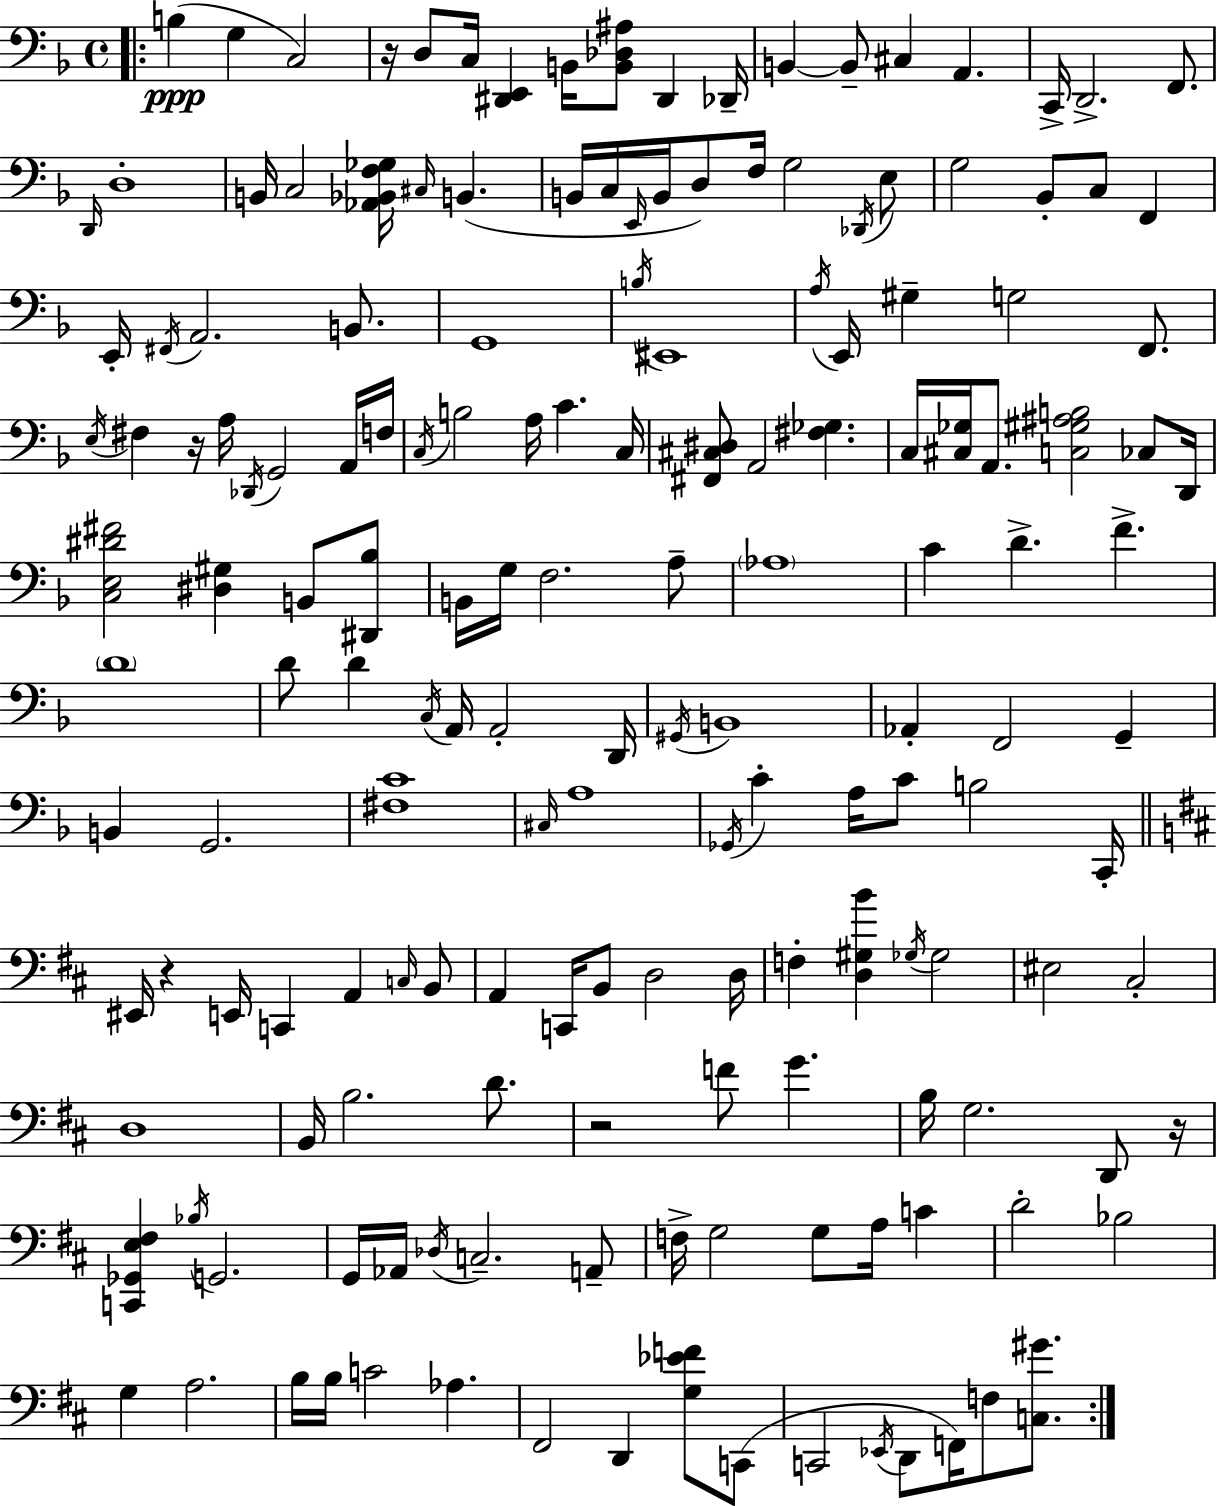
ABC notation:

X:1
T:
M:C
L:1/8
K:Dm clef=bass
|: (!ppp!=B,2 G,2 C,4) | z/2 D, C,/2 [^D,,E,,]2 =B,,/2 [=B,,_D,^A,] ^D,,2 !tenuto!_D,,/2 | =B,,2- !tenuto!=B,, ^C,2 A,,3 | !accent!C,,/2 !accent!D,,6 F,,3/2 |
{D,,/2} .D,8 | =B,,/2 C,4 [_A,,_B,,F,_G,]/2 {^C,/2} (=B,,3 | =B,,/2 C,/2 {E,,/2} =B,,/2 D,) F,/2 G,4 {/_D,,/2} E, | G,4 .B,, C, F,,2 |
.E,,/2 {/^F,,/2} A,,6 =B,,3/2 | G,,8 | {/=B,/2} ^E,,8 | {/A,/2} E,,/2 !tenuto!^G,2 =G,4 F,,3/2 |
{/E,/2} ^F,2 z/2 A,/2 {/_D,,/2} G,,4 A,,/2 =F,/2 | {/C,/2} =B,4 A,/2 C3 C,/2 | [^F,,^C,^D,] A,,4 [^F,_G,]3 | C,/2 [^C,_G,]/2 A,,3/2 [=C,^G,^A,=B,]4 _C, D,,/2 |
[C,E,^D^F]4 [^D,^G,]2 =B,, [^D,,_B,] | =B,,/2 G,/2 F,6 !tenuto!A, | _A,8 | C2 !accent!D3 !accent!F3 |
D8 | D D2 {/C,/2} A,,/2 .A,,4 D,,/2 | {/^G,,/2} =B,,8 | ._A,,2 F,,4 !tenuto!G,,2 |
=B,,2 G,,6 | [^F,C]8 | {^C,/2} A,8 | {/_G,,/2} .C2 A,/2 C =B,4 .C,,/2 ||
K:Bm clef=bass
^E,,/2 z2 =E,,/2 =C,,2 A,,2 {=C,/2} B,, | A,,2 =C,,/2 B,, D,4 D,/2 | .=F,2 [D,^G,B]2 {/_G,/2} _G,4 | ^E,4 .C,4 |
D,8 | B,,/2 B,6 D3/2 | z4 =F G3 | B,/2 G,6 D,, z/2 |
[=C,,_G,,E,F,]2 {/_B,/2} =G,,6 | G,,/2 _A,,/2 {/_D,/2} !tenuto!=C,6 !tenuto!=A,, | !accent!=F,/2 G,4 G, A,/2 =C2 | .D4 _B,4 |
G,2 A,6 | B,/2 B,/2 =C4 _A,3 | F,,4 D,,2 [G,_E=F] (=C,, | =C,,4 {/_E,,/2} D,, =F,,/2) =F, [=C,^G]3/2 :|